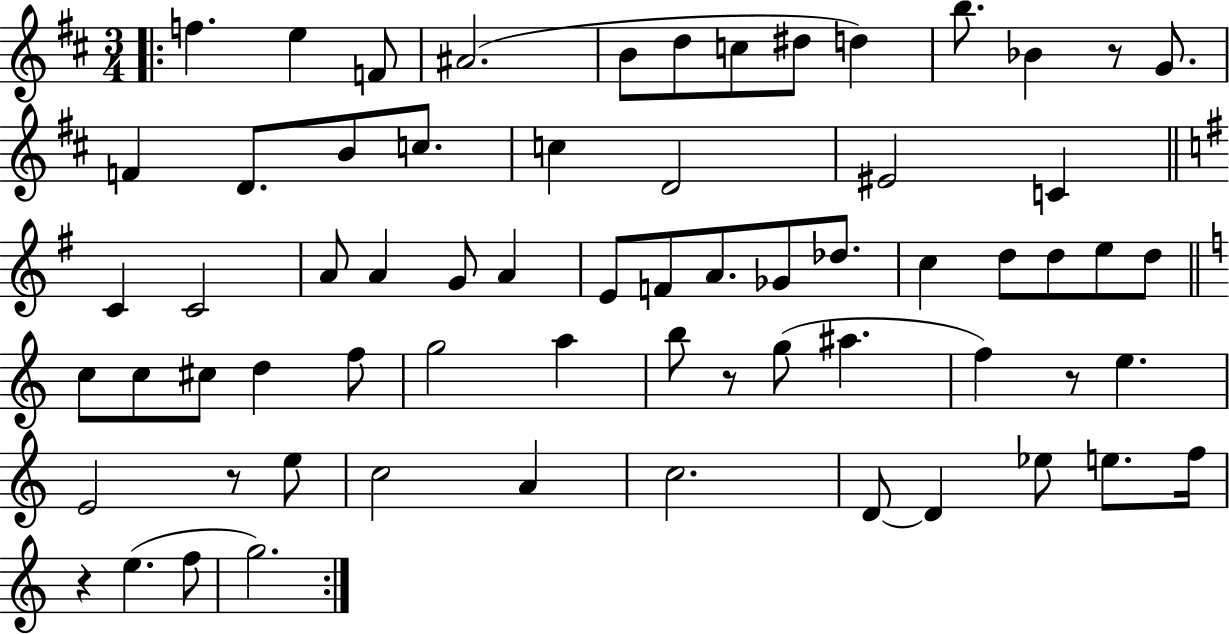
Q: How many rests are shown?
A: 5